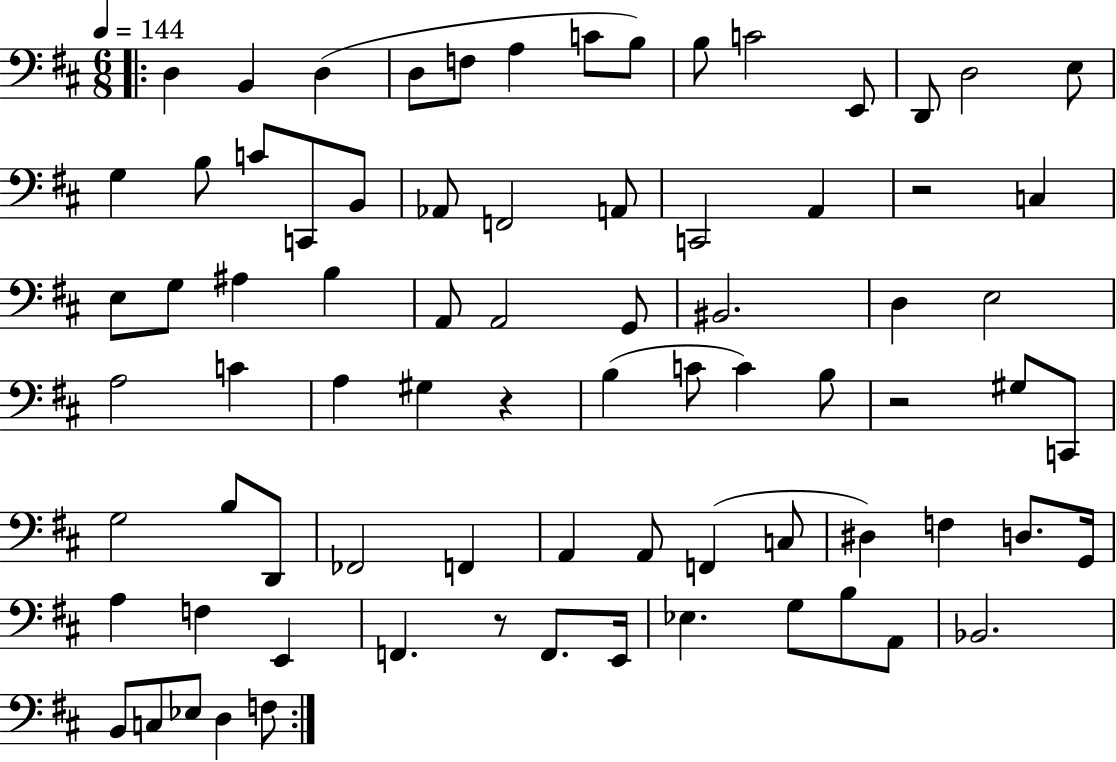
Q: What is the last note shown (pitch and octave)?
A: F3